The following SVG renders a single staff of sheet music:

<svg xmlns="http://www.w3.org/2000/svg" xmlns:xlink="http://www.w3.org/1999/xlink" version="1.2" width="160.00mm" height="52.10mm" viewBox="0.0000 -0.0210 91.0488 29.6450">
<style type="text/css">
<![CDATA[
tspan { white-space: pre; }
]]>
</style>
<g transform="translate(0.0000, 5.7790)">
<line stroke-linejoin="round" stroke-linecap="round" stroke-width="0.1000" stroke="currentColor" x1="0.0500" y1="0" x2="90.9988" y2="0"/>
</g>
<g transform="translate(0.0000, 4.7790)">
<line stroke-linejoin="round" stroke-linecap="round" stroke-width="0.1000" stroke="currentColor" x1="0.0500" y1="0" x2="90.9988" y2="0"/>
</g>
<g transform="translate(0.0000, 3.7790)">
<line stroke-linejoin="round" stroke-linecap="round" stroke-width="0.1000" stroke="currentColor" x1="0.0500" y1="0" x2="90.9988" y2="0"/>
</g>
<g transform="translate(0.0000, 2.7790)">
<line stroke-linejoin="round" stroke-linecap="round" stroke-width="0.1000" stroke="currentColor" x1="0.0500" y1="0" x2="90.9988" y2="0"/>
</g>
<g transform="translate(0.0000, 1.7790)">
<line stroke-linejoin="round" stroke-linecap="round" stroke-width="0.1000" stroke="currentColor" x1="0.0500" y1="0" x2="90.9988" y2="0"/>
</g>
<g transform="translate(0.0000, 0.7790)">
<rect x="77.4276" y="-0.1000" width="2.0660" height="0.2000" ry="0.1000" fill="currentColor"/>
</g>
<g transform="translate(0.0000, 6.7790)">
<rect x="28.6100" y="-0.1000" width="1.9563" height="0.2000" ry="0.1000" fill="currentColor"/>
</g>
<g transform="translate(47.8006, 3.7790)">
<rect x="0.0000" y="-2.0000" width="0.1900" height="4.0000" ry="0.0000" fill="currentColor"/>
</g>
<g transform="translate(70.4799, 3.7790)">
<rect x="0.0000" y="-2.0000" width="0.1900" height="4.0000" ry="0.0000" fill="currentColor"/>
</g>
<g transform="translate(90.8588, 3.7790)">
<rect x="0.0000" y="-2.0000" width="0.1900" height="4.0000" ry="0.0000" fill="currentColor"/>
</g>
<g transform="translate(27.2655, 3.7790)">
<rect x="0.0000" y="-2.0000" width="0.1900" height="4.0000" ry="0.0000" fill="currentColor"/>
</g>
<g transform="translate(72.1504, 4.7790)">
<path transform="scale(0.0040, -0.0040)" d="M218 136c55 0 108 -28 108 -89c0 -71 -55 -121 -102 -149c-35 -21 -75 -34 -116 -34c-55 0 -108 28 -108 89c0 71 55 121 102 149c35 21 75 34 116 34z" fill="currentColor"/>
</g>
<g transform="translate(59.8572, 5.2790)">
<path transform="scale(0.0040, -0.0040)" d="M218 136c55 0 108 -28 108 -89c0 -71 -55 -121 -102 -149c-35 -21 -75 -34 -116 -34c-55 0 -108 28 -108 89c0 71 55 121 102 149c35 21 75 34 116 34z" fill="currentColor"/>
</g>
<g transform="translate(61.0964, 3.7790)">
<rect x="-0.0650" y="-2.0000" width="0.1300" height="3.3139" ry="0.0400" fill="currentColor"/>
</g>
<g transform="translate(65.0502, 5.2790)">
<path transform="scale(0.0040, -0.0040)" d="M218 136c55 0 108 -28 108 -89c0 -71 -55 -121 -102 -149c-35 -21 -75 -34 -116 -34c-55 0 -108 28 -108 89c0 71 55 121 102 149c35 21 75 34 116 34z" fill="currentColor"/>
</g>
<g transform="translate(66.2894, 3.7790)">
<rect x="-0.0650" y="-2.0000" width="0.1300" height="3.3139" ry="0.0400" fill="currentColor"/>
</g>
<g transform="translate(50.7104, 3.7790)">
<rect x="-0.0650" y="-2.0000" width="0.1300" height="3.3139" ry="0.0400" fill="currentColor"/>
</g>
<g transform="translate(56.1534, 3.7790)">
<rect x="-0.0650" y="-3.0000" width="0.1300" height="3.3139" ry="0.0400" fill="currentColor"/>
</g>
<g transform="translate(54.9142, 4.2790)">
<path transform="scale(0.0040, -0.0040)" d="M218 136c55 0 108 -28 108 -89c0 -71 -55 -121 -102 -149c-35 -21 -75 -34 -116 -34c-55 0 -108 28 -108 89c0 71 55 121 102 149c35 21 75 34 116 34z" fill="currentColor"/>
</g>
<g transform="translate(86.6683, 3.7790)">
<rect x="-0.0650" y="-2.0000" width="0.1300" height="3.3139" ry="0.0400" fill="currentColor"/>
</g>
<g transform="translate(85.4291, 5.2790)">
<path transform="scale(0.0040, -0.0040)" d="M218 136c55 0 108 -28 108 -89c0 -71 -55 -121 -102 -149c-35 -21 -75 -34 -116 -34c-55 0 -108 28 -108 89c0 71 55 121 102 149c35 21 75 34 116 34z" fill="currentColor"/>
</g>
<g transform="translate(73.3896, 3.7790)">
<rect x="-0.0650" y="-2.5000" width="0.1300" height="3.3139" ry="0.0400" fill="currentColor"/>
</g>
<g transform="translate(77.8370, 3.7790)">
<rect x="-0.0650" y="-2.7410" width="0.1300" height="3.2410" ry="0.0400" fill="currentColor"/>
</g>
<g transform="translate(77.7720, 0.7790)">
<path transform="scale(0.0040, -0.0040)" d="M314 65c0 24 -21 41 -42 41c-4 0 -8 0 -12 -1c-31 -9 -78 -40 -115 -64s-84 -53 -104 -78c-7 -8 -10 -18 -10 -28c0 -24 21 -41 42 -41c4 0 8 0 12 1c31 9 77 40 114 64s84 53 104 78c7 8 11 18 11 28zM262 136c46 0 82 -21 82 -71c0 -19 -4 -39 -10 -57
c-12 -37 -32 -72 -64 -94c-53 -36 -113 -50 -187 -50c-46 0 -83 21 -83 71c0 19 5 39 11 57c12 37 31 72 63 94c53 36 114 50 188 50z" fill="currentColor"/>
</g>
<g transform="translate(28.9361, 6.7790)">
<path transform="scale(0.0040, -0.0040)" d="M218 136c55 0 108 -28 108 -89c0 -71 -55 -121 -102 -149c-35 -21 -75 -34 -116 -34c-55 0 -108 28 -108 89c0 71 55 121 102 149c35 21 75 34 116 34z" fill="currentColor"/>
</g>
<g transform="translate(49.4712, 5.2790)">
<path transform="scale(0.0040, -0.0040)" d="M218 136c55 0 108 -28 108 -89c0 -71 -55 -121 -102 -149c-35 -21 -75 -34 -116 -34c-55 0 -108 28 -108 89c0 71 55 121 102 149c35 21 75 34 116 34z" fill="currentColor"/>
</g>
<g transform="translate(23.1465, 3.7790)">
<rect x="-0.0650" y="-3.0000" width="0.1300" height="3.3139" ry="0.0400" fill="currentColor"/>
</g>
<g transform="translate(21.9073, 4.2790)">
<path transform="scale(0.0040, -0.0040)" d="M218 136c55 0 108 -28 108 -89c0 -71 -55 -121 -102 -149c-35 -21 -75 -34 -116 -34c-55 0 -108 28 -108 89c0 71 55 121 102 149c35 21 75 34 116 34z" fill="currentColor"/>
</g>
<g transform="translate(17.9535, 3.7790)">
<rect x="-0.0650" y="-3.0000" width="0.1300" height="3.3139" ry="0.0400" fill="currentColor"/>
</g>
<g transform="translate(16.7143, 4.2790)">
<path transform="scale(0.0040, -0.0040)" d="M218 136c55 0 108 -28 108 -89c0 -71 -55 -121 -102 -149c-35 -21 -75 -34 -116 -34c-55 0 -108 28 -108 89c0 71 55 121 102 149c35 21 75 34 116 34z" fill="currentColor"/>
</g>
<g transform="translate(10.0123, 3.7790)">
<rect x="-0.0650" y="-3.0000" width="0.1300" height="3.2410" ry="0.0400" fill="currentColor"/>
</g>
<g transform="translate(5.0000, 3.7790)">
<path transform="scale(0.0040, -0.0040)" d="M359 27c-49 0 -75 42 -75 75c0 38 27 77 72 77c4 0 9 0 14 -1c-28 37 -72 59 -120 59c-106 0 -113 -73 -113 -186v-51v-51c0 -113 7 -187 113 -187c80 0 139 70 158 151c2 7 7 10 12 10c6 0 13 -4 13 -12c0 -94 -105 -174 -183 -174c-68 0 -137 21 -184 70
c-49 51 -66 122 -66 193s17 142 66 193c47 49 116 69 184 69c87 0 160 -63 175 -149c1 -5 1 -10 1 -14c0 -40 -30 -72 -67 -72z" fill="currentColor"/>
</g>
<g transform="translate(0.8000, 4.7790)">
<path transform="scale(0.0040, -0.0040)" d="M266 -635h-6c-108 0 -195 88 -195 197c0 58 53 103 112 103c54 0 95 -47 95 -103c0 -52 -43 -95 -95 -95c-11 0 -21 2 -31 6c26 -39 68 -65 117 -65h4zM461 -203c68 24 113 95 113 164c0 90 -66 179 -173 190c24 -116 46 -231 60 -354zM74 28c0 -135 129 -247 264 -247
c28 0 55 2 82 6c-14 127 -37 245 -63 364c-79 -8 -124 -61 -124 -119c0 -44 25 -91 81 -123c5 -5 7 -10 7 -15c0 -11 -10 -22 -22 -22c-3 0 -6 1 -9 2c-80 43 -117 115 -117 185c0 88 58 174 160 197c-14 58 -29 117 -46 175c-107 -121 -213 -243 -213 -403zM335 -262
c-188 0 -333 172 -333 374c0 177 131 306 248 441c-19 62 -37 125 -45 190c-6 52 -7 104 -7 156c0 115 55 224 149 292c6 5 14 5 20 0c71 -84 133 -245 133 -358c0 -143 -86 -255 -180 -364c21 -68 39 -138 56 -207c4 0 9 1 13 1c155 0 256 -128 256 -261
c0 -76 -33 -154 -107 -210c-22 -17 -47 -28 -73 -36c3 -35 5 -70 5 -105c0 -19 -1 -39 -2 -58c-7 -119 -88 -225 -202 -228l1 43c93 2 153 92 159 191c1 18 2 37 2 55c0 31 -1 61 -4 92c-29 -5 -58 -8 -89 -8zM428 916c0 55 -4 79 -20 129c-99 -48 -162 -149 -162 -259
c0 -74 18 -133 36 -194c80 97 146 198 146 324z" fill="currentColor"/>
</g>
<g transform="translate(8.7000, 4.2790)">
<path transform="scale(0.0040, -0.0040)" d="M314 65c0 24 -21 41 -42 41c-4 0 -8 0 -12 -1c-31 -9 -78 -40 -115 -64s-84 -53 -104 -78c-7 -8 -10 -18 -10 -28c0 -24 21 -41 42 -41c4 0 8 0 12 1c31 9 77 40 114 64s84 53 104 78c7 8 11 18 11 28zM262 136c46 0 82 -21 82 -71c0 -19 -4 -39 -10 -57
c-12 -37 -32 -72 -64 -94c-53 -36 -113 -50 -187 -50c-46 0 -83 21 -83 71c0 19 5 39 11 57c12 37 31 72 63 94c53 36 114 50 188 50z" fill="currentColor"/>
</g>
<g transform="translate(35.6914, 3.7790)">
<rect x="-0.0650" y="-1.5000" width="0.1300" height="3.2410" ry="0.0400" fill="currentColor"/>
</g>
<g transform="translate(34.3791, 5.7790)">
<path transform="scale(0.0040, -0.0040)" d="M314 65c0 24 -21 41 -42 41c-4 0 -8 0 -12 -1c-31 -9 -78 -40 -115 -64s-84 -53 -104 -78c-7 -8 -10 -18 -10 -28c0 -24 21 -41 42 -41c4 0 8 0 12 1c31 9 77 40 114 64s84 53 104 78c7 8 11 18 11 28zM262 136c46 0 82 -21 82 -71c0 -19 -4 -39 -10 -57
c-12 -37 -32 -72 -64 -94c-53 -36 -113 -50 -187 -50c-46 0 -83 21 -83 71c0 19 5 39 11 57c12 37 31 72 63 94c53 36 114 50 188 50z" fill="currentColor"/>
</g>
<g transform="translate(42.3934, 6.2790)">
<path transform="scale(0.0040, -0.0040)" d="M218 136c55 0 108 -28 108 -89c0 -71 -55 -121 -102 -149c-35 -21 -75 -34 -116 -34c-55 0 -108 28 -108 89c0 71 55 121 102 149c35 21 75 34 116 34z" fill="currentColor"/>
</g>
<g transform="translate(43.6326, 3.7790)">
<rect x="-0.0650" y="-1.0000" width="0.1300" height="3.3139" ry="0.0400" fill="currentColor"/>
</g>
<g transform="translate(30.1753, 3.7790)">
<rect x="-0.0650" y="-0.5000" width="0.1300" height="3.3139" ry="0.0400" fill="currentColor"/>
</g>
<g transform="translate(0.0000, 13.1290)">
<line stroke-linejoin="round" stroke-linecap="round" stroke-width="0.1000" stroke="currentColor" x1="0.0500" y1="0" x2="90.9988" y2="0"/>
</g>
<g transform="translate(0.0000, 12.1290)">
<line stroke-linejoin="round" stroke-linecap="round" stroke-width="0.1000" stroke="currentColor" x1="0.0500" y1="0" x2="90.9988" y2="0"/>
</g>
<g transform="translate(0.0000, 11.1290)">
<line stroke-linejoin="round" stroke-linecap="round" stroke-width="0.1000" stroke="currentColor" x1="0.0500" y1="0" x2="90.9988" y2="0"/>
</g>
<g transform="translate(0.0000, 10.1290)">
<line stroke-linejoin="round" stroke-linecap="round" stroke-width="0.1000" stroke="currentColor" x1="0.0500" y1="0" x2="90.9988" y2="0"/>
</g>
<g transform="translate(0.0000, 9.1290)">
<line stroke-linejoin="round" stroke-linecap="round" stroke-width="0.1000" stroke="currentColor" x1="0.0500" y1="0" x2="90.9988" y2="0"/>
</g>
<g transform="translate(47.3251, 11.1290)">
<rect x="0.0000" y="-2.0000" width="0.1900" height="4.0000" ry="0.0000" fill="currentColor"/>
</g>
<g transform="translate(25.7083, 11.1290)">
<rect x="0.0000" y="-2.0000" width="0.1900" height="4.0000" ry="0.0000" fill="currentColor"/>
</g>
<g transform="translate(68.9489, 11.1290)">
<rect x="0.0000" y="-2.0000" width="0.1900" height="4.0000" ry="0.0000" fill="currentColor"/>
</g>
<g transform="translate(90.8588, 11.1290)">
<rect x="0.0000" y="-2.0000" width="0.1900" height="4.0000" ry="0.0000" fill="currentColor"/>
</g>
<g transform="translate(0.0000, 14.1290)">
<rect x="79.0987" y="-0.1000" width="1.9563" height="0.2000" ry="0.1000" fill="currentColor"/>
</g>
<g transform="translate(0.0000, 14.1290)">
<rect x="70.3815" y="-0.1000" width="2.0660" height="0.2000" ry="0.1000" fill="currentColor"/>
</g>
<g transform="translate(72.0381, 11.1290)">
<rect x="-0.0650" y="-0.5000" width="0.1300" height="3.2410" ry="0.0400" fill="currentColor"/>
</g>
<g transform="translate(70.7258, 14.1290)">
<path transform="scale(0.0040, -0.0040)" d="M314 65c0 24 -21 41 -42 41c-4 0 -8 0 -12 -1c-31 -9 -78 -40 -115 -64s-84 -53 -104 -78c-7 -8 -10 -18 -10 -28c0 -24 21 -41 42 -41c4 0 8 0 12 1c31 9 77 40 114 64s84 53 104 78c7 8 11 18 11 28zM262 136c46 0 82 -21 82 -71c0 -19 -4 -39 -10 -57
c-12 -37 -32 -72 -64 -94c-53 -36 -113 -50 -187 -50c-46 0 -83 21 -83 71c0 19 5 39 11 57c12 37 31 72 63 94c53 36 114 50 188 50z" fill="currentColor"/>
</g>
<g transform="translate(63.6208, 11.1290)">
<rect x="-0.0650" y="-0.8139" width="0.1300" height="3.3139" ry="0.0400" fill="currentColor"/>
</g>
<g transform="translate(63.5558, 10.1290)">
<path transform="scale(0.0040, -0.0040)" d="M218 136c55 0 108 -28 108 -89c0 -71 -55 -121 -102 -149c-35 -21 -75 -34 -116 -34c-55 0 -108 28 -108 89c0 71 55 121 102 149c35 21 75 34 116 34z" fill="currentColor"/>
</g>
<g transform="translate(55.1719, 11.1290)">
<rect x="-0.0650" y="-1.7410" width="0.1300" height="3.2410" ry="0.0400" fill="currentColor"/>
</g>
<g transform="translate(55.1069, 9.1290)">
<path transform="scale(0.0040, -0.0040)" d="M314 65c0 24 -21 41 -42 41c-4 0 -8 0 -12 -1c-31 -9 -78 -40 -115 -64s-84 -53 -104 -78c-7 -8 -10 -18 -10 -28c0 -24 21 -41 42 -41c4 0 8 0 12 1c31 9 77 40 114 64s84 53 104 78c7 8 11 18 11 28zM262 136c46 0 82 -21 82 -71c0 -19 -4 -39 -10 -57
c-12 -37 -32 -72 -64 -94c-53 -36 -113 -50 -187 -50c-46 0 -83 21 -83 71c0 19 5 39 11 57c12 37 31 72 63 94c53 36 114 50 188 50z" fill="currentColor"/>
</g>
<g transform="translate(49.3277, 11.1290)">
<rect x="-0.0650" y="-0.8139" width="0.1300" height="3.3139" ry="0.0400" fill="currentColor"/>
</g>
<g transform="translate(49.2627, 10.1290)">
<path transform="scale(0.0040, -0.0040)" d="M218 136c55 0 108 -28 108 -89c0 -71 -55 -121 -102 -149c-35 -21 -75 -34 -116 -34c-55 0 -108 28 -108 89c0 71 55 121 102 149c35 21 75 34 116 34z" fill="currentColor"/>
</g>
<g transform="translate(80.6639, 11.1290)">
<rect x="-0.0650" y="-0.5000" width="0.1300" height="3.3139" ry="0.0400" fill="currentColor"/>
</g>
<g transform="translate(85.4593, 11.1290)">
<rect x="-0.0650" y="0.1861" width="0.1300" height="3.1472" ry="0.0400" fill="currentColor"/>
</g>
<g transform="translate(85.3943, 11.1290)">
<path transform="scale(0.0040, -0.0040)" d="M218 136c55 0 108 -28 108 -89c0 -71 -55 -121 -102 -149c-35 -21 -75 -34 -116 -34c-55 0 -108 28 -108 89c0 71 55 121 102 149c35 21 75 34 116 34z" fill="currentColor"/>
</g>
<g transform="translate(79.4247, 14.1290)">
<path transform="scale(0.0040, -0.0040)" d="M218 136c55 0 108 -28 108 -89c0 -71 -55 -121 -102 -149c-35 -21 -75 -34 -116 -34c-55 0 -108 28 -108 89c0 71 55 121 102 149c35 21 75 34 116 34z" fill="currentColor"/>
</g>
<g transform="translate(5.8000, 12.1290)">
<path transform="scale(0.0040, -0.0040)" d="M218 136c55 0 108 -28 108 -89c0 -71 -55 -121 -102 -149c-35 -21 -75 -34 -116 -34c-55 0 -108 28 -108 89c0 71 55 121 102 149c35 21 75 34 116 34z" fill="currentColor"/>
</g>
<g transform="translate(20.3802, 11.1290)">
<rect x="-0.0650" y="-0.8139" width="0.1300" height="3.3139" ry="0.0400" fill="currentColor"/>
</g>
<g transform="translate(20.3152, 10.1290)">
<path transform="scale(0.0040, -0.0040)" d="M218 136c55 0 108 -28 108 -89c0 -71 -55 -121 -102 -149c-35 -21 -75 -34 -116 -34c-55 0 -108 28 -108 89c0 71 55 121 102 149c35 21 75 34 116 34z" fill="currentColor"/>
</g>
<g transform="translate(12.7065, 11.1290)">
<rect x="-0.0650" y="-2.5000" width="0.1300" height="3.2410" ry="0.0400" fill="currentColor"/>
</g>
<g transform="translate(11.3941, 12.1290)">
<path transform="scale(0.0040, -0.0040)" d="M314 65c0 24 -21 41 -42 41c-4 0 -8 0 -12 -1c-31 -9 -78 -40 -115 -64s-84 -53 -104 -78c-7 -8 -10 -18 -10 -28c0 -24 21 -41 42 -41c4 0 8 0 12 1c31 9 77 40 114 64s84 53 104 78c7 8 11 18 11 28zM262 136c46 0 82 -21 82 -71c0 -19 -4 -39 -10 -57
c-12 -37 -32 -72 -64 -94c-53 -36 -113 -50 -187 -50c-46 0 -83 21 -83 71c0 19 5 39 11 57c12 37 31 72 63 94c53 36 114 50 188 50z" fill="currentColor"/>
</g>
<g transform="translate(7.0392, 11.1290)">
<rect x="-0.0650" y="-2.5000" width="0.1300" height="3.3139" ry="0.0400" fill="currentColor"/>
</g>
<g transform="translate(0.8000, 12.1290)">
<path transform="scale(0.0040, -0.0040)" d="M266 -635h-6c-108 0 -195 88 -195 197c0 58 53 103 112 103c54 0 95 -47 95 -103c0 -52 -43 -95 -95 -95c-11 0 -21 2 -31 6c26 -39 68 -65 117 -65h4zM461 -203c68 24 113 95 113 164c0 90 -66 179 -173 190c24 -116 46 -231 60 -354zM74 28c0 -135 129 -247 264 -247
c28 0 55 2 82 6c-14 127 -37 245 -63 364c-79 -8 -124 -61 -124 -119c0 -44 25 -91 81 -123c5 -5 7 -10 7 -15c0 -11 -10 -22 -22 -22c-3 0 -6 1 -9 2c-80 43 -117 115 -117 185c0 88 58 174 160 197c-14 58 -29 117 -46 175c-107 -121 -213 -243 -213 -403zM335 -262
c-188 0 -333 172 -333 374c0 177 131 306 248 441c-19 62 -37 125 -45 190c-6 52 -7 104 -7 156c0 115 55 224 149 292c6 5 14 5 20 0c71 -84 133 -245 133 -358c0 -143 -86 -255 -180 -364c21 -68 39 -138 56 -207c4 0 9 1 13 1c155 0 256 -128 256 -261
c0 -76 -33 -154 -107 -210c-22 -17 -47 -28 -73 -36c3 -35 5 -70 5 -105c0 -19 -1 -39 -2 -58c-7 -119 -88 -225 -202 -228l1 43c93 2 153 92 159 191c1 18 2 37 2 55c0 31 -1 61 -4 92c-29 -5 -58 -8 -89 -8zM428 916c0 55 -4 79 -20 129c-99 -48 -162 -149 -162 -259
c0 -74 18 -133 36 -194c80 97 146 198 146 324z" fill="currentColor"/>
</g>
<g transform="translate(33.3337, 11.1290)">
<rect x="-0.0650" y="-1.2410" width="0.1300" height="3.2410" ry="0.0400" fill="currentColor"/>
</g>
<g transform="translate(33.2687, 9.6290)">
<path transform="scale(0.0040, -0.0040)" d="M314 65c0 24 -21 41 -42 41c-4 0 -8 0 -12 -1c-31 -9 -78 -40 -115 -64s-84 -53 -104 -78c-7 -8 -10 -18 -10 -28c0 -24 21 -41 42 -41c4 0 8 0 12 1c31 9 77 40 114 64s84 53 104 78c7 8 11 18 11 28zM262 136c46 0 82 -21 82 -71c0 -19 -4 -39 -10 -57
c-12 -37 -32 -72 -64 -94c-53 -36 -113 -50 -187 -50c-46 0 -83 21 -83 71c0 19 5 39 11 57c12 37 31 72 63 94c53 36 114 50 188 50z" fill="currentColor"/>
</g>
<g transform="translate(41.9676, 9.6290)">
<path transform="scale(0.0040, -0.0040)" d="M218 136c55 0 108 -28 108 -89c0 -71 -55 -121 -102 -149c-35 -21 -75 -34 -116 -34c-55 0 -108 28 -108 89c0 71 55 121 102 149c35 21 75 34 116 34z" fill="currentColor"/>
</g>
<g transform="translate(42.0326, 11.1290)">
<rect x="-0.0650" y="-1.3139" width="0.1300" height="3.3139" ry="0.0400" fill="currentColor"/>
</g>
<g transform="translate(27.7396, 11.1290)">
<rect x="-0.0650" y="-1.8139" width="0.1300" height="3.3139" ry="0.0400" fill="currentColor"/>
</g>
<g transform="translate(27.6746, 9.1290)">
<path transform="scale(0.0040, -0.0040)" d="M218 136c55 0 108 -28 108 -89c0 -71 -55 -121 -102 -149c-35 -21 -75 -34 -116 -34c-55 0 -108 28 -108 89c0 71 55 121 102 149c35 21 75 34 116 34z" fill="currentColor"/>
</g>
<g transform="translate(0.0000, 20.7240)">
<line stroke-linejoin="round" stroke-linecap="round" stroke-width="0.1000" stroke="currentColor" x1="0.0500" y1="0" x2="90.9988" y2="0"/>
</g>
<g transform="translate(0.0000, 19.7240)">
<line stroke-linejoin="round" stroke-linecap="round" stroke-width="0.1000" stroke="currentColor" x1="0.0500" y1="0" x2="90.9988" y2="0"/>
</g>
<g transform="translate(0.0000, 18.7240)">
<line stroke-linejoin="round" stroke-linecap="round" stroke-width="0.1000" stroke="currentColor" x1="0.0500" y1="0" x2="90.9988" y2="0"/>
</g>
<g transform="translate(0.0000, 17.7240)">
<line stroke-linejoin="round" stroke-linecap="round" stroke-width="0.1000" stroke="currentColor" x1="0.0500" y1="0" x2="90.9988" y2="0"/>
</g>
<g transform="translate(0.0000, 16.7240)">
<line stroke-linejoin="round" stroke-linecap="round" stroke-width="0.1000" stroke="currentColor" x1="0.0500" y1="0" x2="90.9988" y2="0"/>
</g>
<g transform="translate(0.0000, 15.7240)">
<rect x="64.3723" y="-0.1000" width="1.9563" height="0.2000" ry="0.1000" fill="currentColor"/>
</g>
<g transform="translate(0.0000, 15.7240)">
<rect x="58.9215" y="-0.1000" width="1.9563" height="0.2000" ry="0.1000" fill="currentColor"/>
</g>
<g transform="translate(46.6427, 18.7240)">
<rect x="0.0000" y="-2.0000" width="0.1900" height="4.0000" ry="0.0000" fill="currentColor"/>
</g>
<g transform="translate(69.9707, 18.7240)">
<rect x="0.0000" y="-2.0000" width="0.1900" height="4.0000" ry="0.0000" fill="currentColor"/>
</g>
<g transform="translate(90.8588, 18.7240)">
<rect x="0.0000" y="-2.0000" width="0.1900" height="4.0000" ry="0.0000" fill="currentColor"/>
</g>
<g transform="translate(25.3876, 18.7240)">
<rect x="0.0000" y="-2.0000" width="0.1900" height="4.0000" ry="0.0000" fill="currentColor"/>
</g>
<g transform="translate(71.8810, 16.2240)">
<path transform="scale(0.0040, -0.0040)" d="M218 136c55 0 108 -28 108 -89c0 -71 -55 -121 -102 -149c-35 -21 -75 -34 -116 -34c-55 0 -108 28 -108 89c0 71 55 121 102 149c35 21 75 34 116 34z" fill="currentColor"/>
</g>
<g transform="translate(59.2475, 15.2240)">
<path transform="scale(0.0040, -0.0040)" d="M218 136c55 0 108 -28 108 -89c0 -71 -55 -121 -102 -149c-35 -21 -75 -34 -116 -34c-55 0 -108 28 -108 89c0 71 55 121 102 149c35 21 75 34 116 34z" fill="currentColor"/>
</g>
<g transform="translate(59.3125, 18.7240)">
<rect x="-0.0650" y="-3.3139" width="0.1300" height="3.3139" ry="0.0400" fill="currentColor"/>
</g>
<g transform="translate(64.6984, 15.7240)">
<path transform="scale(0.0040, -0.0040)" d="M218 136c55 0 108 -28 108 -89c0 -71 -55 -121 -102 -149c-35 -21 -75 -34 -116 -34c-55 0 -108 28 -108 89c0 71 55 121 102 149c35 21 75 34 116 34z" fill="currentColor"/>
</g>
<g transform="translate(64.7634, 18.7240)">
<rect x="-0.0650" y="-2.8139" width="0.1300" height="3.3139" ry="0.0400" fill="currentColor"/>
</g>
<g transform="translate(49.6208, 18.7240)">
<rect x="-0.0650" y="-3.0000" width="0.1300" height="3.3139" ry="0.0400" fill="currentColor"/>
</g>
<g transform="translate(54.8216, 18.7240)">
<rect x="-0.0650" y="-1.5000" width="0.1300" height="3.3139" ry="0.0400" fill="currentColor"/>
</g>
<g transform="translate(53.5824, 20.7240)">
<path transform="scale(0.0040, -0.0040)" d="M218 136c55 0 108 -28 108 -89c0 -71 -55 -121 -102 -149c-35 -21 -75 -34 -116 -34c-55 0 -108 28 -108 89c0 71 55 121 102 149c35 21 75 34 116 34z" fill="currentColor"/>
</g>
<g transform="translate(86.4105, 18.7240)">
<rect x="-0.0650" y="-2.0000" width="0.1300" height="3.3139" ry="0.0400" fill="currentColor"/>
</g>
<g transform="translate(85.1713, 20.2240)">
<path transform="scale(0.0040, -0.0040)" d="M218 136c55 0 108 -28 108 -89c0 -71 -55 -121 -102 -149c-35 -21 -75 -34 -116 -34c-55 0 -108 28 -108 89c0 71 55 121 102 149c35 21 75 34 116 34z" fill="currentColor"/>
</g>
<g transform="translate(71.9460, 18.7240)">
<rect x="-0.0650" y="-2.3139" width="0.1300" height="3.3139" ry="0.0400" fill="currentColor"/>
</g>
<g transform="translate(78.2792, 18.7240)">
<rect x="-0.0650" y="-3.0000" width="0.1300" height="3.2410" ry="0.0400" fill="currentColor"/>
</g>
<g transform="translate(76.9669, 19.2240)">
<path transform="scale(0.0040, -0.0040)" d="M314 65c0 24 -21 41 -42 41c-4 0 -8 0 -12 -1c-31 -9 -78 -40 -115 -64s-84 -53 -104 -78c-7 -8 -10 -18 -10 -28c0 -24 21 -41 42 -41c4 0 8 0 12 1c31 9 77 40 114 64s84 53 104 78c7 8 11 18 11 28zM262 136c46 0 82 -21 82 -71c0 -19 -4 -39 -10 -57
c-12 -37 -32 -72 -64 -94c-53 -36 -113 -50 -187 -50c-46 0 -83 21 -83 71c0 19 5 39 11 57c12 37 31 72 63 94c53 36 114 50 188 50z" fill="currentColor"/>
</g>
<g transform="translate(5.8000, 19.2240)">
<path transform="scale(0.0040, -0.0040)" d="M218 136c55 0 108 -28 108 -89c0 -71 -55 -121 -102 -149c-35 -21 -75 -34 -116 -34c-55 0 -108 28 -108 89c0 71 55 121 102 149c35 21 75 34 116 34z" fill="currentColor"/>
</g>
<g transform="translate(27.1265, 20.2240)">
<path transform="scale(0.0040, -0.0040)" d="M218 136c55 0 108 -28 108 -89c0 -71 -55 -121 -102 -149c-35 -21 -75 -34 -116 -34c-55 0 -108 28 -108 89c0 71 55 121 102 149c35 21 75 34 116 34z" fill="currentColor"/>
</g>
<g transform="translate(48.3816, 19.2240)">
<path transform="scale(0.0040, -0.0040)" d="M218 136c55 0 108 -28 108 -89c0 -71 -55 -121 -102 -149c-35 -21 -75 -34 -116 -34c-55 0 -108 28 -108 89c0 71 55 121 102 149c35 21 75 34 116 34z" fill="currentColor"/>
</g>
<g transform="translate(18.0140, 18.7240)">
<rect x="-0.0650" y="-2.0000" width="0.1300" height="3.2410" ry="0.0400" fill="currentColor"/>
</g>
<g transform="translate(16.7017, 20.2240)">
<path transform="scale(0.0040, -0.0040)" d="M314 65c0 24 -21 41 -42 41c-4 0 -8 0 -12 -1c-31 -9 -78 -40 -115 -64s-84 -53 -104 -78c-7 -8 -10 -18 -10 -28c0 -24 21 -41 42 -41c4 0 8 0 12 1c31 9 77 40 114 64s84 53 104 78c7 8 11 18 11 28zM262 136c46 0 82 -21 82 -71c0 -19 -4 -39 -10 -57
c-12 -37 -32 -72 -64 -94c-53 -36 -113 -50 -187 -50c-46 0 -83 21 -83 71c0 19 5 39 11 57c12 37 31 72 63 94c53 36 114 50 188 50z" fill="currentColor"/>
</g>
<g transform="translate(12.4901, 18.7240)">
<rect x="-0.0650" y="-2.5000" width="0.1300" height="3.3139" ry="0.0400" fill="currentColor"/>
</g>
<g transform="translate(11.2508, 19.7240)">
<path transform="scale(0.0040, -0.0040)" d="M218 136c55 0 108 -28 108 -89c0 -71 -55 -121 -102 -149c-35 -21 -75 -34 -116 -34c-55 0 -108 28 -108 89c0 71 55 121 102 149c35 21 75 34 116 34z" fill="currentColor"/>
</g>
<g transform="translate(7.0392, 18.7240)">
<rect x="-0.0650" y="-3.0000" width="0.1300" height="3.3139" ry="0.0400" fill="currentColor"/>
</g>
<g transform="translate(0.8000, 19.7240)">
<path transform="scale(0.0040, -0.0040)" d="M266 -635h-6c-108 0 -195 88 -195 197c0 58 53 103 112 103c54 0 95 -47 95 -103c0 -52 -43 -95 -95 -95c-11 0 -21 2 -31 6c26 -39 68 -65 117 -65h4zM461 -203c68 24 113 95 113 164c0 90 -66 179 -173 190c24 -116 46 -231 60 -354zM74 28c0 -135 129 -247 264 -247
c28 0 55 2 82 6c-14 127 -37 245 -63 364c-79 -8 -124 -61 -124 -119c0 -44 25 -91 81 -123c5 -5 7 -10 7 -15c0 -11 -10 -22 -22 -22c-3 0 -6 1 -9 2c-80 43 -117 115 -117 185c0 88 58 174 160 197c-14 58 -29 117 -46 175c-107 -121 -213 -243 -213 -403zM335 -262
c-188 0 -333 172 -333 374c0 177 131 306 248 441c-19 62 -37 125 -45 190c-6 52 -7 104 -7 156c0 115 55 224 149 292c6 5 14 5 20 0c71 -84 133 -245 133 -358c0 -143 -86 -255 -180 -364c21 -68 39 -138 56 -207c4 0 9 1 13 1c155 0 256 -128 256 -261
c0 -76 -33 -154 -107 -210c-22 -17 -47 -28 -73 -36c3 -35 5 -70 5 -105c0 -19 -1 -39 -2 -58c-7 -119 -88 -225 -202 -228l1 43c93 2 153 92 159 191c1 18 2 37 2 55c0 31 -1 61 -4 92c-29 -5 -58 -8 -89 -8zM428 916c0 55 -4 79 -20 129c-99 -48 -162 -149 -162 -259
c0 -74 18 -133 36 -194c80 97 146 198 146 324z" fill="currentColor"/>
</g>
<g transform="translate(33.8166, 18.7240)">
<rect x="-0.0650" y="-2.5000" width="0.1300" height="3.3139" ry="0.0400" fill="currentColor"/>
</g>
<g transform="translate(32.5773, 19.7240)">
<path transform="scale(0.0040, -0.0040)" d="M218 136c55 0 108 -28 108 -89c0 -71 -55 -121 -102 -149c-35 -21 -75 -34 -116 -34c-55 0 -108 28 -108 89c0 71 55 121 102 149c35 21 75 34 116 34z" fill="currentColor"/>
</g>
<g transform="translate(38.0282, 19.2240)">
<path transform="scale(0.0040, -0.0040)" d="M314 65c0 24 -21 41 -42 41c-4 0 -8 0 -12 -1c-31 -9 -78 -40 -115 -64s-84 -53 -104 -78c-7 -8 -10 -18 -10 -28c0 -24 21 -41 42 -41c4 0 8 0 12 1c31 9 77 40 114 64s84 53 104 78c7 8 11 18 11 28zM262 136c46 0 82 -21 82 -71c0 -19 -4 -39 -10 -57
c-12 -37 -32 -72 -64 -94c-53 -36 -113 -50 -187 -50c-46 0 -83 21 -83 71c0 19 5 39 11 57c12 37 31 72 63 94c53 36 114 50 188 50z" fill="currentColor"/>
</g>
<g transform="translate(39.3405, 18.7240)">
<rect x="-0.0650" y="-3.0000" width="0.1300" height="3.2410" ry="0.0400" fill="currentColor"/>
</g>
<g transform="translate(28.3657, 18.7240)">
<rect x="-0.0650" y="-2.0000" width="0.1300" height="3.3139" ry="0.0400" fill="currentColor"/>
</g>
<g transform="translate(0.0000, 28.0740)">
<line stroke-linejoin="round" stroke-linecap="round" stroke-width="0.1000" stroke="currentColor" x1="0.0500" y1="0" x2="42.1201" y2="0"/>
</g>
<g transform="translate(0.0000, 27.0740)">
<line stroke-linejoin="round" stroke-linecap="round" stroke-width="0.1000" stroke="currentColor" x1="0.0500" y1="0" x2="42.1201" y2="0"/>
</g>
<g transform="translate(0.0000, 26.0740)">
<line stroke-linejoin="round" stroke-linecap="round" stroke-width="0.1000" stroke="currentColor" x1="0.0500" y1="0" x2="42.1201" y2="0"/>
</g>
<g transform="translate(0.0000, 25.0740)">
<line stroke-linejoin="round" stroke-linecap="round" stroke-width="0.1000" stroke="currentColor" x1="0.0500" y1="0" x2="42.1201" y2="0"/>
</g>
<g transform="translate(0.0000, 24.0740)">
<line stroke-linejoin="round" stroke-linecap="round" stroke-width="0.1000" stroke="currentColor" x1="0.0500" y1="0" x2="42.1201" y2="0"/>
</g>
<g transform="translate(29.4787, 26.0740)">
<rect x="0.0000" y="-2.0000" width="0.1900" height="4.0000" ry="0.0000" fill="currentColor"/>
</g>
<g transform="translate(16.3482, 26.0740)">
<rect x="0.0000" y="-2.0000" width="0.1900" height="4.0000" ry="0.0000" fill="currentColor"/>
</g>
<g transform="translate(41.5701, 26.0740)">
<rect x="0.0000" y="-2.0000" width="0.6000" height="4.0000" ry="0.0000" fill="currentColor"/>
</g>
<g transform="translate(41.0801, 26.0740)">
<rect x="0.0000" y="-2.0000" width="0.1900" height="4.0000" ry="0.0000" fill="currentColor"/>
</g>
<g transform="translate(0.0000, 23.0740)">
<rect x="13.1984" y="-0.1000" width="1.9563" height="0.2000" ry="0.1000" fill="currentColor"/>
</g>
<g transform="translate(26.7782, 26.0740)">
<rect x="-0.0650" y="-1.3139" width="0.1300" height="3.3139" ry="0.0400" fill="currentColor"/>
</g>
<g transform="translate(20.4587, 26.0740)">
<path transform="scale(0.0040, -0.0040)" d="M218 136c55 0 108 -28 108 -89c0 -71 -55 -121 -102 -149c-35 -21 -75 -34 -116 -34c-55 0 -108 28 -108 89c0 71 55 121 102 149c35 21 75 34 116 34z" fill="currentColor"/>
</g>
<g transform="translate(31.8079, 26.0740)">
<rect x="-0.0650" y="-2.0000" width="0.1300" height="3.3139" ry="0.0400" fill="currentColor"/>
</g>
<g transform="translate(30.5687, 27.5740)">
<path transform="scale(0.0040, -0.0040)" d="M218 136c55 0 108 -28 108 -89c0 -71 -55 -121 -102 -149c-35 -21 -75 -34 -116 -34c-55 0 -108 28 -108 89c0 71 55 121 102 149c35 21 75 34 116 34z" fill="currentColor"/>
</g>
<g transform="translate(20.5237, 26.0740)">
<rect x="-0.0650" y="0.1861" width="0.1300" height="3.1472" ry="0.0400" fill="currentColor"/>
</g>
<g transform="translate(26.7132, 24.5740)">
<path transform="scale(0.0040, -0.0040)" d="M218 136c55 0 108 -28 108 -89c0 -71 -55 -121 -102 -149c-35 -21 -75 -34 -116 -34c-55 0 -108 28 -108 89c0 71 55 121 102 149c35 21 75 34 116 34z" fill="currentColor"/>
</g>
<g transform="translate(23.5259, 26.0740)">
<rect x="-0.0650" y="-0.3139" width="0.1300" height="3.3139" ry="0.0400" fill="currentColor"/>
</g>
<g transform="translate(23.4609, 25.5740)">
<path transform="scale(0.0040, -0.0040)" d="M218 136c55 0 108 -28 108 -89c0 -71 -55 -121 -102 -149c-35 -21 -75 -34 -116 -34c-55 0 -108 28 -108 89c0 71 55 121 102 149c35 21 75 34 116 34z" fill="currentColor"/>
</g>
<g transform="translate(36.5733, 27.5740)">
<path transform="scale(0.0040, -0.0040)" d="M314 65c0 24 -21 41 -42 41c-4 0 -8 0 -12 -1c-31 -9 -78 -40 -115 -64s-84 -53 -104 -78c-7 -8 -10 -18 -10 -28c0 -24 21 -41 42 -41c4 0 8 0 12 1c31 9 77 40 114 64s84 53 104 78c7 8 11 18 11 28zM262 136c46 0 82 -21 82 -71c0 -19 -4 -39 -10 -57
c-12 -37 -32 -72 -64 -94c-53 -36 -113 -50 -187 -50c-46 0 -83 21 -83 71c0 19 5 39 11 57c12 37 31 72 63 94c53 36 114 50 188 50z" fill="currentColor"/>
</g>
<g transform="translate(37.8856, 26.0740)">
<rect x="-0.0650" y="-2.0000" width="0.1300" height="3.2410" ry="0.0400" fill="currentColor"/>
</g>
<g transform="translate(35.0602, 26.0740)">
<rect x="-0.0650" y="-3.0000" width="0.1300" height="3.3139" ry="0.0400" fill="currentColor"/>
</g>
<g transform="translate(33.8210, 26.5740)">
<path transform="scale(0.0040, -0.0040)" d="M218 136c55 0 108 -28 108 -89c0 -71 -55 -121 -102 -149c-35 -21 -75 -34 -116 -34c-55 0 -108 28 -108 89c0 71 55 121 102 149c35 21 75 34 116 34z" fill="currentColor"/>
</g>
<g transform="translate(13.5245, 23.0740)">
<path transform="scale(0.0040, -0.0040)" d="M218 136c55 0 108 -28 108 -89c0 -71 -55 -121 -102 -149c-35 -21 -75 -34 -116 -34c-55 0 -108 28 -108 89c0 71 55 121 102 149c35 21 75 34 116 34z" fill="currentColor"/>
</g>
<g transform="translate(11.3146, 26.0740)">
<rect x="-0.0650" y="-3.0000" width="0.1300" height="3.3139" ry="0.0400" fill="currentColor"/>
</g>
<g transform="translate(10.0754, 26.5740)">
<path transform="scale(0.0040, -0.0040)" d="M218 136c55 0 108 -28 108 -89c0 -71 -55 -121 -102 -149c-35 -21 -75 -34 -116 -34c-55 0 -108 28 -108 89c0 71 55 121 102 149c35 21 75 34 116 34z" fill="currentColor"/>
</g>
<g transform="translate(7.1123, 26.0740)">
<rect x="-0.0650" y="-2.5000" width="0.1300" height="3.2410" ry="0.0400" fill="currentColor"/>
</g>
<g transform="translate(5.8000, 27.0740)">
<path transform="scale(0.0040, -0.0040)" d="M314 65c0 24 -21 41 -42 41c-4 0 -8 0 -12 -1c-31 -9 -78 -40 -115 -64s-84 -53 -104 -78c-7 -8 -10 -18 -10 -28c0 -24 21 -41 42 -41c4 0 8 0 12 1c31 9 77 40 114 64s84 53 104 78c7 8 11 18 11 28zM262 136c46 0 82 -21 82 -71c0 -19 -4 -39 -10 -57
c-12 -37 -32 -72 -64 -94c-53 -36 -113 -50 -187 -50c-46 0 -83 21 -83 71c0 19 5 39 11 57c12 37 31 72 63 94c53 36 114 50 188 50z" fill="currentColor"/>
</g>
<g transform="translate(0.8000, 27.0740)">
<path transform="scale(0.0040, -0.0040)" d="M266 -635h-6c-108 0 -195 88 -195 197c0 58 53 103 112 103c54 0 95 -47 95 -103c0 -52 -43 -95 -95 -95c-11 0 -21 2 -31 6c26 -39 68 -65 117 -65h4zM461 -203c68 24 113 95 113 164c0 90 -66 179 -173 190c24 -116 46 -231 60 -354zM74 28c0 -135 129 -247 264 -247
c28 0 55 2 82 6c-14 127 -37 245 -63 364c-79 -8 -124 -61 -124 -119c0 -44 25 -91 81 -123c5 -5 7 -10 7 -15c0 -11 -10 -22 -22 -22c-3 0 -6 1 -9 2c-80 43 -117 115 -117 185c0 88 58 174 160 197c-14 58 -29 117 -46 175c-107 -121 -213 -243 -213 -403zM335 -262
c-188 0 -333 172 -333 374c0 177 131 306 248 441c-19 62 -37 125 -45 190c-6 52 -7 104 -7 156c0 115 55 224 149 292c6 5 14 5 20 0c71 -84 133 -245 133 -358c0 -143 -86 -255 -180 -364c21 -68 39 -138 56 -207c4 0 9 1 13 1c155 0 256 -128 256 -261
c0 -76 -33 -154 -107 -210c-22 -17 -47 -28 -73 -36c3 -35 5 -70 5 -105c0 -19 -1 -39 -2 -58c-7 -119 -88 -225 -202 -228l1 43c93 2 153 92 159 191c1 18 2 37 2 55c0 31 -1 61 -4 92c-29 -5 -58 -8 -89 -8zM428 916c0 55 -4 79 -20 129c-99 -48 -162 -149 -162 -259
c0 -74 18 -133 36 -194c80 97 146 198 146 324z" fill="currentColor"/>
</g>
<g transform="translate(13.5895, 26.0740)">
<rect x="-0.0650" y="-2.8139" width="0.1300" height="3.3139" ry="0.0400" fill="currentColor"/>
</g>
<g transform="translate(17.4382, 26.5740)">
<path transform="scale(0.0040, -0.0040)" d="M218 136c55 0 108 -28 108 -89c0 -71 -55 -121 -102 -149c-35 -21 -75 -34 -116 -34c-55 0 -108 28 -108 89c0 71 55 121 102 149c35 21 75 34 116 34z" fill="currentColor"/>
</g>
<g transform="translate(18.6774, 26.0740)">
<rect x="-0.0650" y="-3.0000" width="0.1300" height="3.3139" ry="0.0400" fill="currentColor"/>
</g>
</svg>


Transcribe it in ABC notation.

X:1
T:
M:C
L:1/8
K:C
A4 A2 A2 | C2 E4 D2 | F2 A2 F2 F2 | G2 a4 F2 |
G2 G4 d2 | f2 e4 e2 | d2 f4 d2 | C4 C2 B2 |
A2 G2 F4 | F2 G2 A4 | A2 E2 b2 a2 | g2 A4 F2 |
G4 A2 a2 | A2 B2 c2 e2 | F2 A2 F4 |]